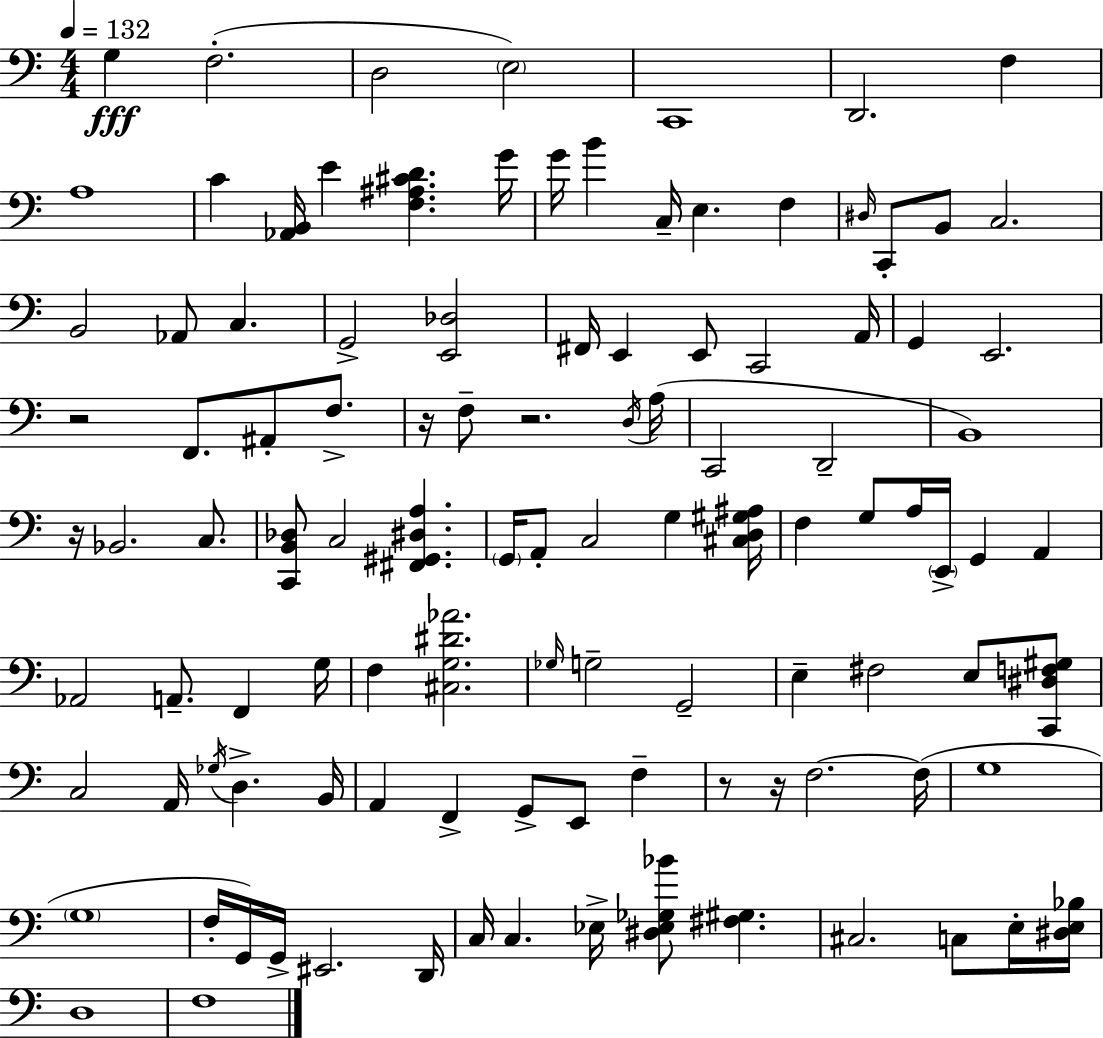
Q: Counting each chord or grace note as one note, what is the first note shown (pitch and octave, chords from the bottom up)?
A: G3